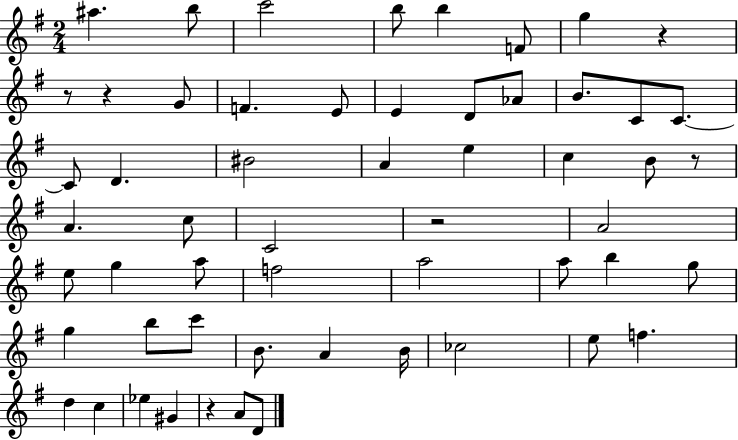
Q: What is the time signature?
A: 2/4